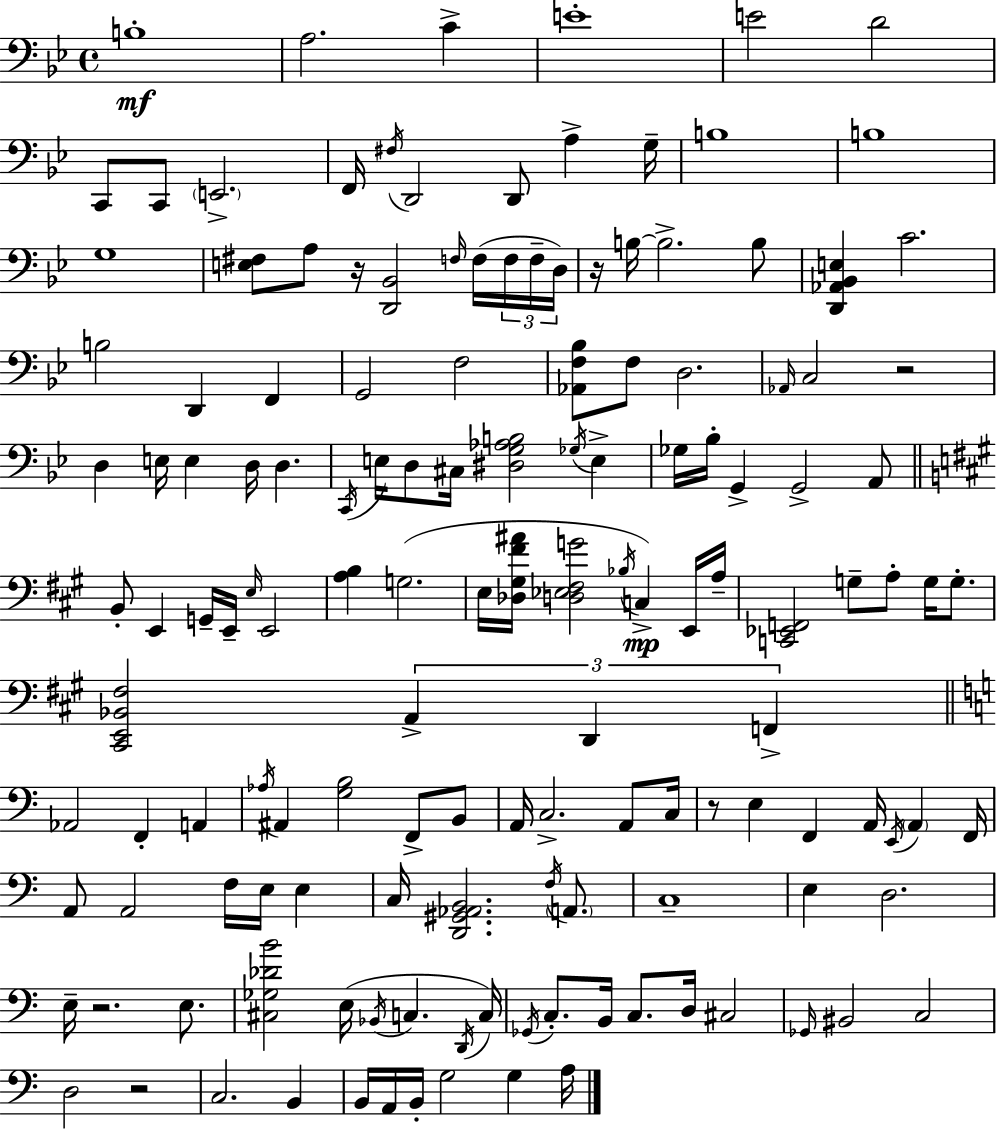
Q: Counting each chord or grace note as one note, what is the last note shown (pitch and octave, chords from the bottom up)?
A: A3